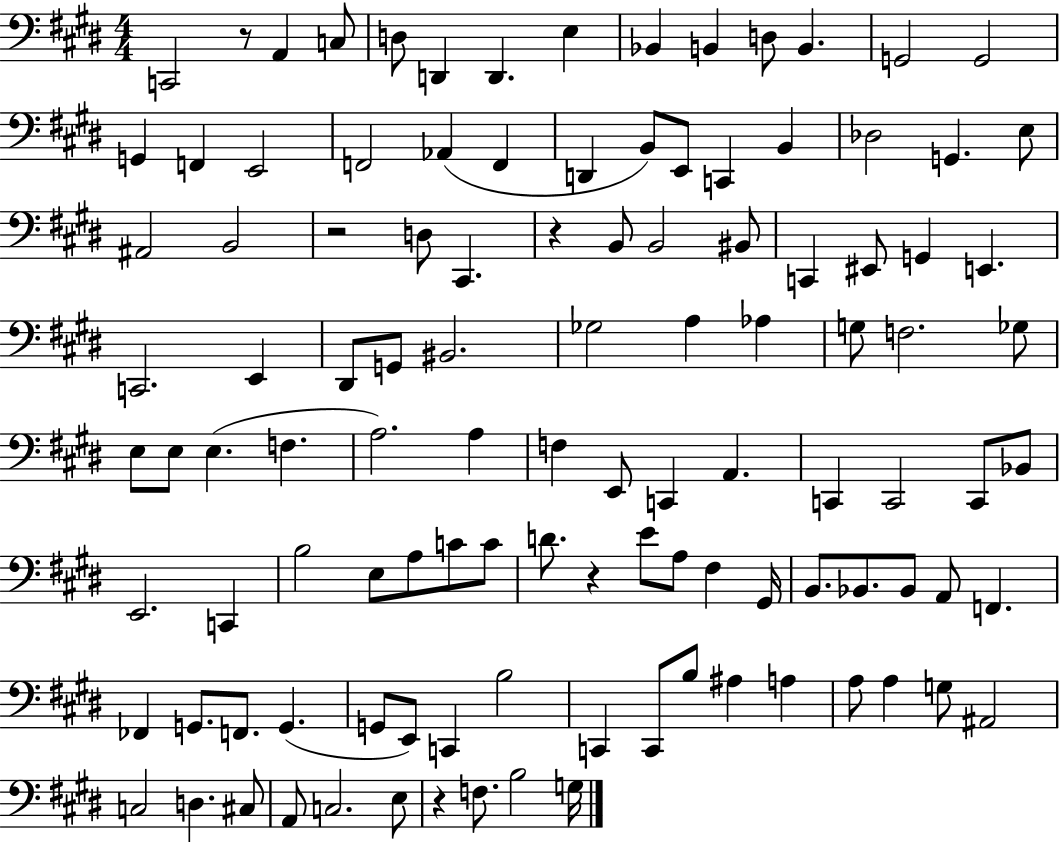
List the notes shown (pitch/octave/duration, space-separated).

C2/h R/e A2/q C3/e D3/e D2/q D2/q. E3/q Bb2/q B2/q D3/e B2/q. G2/h G2/h G2/q F2/q E2/h F2/h Ab2/q F2/q D2/q B2/e E2/e C2/q B2/q Db3/h G2/q. E3/e A#2/h B2/h R/h D3/e C#2/q. R/q B2/e B2/h B#2/e C2/q E#2/e G2/q E2/q. C2/h. E2/q D#2/e G2/e B#2/h. Gb3/h A3/q Ab3/q G3/e F3/h. Gb3/e E3/e E3/e E3/q. F3/q. A3/h. A3/q F3/q E2/e C2/q A2/q. C2/q C2/h C2/e Bb2/e E2/h. C2/q B3/h E3/e A3/e C4/e C4/e D4/e. R/q E4/e A3/e F#3/q G#2/s B2/e. Bb2/e. Bb2/e A2/e F2/q. Fb2/q G2/e. F2/e. G2/q. G2/e E2/e C2/q B3/h C2/q C2/e B3/e A#3/q A3/q A3/e A3/q G3/e A#2/h C3/h D3/q. C#3/e A2/e C3/h. E3/e R/q F3/e. B3/h G3/s